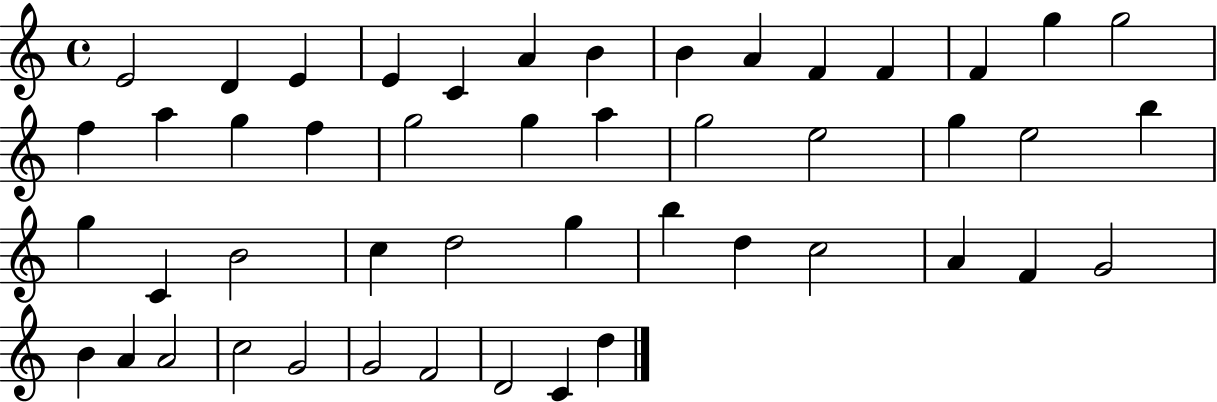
E4/h D4/q E4/q E4/q C4/q A4/q B4/q B4/q A4/q F4/q F4/q F4/q G5/q G5/h F5/q A5/q G5/q F5/q G5/h G5/q A5/q G5/h E5/h G5/q E5/h B5/q G5/q C4/q B4/h C5/q D5/h G5/q B5/q D5/q C5/h A4/q F4/q G4/h B4/q A4/q A4/h C5/h G4/h G4/h F4/h D4/h C4/q D5/q